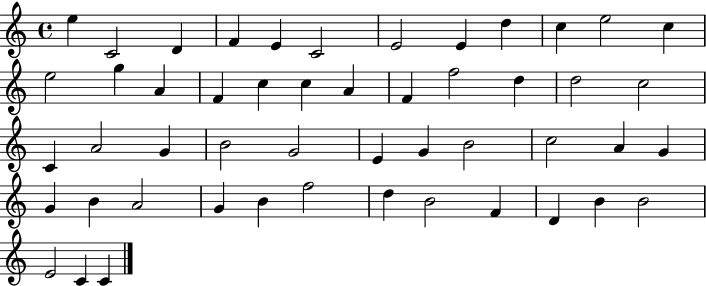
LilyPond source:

{
  \clef treble
  \time 4/4
  \defaultTimeSignature
  \key c \major
  e''4 c'2 d'4 | f'4 e'4 c'2 | e'2 e'4 d''4 | c''4 e''2 c''4 | \break e''2 g''4 a'4 | f'4 c''4 c''4 a'4 | f'4 f''2 d''4 | d''2 c''2 | \break c'4 a'2 g'4 | b'2 g'2 | e'4 g'4 b'2 | c''2 a'4 g'4 | \break g'4 b'4 a'2 | g'4 b'4 f''2 | d''4 b'2 f'4 | d'4 b'4 b'2 | \break e'2 c'4 c'4 | \bar "|."
}